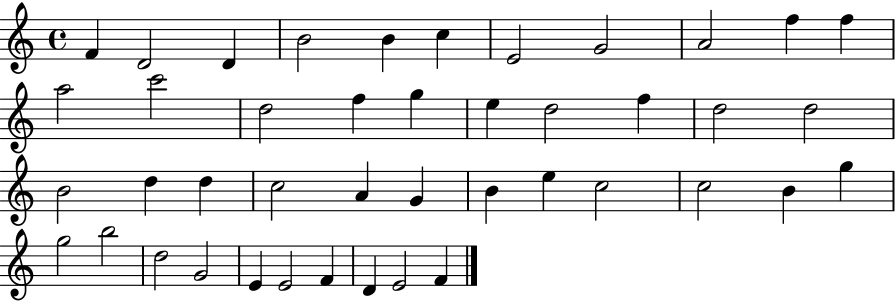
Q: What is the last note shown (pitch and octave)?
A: F4